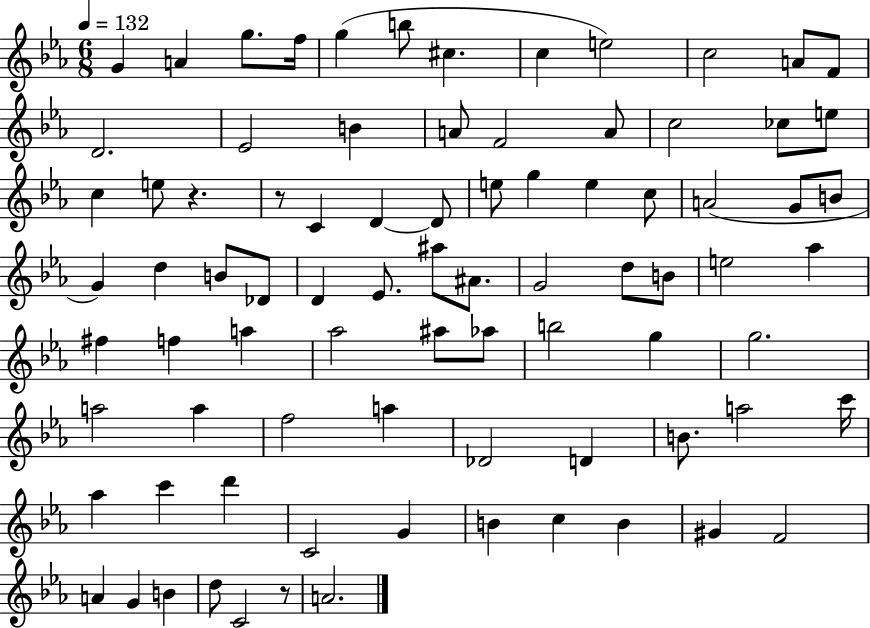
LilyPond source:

{
  \clef treble
  \numericTimeSignature
  \time 6/8
  \key ees \major
  \tempo 4 = 132
  g'4 a'4 g''8. f''16 | g''4( b''8 cis''4. | c''4 e''2) | c''2 a'8 f'8 | \break d'2. | ees'2 b'4 | a'8 f'2 a'8 | c''2 ces''8 e''8 | \break c''4 e''8 r4. | r8 c'4 d'4~ d'8 | e''8 g''4 e''4 c''8 | a'2( g'8 b'8 | \break g'4) d''4 b'8 des'8 | d'4 ees'8. ais''8 ais'8. | g'2 d''8 b'8 | e''2 aes''4 | \break fis''4 f''4 a''4 | aes''2 ais''8 aes''8 | b''2 g''4 | g''2. | \break a''2 a''4 | f''2 a''4 | des'2 d'4 | b'8. a''2 c'''16 | \break aes''4 c'''4 d'''4 | c'2 g'4 | b'4 c''4 b'4 | gis'4 f'2 | \break a'4 g'4 b'4 | d''8 c'2 r8 | a'2. | \bar "|."
}